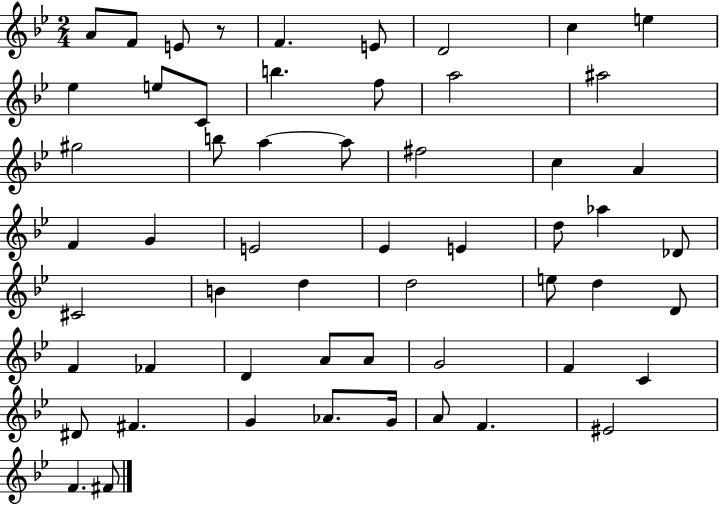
A4/e F4/e E4/e R/e F4/q. E4/e D4/h C5/q E5/q Eb5/q E5/e C4/e B5/q. F5/e A5/h A#5/h G#5/h B5/e A5/q A5/e F#5/h C5/q A4/q F4/q G4/q E4/h Eb4/q E4/q D5/e Ab5/q Db4/e C#4/h B4/q D5/q D5/h E5/e D5/q D4/e F4/q Fb4/q D4/q A4/e A4/e G4/h F4/q C4/q D#4/e F#4/q. G4/q Ab4/e. G4/s A4/e F4/q. E#4/h F4/q. F#4/e